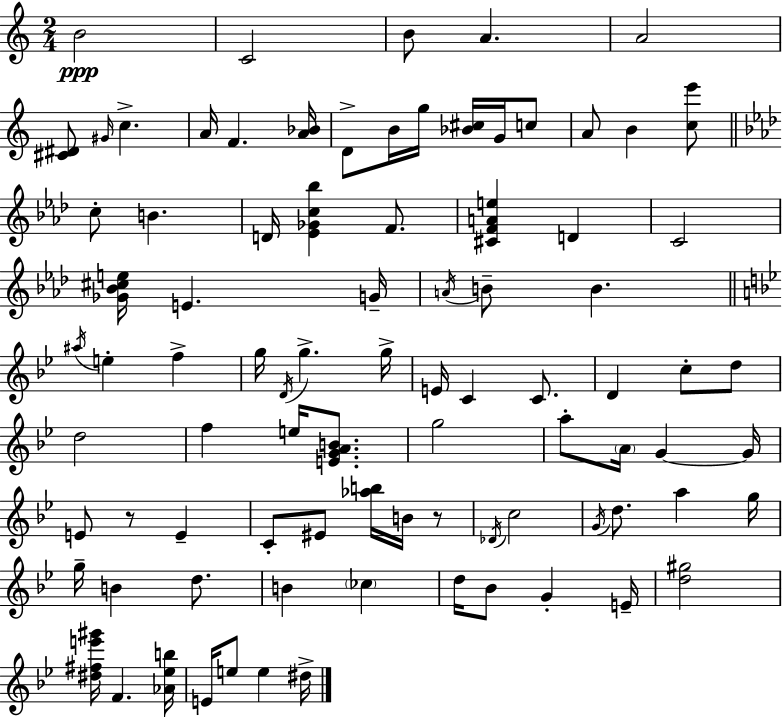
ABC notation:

X:1
T:
M:2/4
L:1/8
K:C
!ppp!B4 | C4 | B A3 | A4 |
[^C^D] {^G/2} !accent!=c3 | A/2 F3 [A_B]/2 | !accent!D B/2 g/2 [_B^c]/2 G/2 =c | A B2 [ce'] ||
K:Ab
.c =B3 | =D/2 [E_Gcb]2 F3/2 | [^CF=A=e]2 =D2 | C4 |
[_GB^c=e]/2 =E3 !tenuto!=G/2 | {/=A/2} !tenuto!=B =B3 ||
K:Bb
{/^a/2} .=e2 !accent!f2 | g/2 {/D/2} !accent!g3 !accent!g/2 | =E/2 C2 C3/2 | D2 .c d |
d4 | f2 =e/2 [=EGA=B]3/2 | g4 | .a A/2 G2- G/2 |
=E z !tenuto!=E2 | .C ^E [_a=b]/2 =B/2 z | {/_D/2} c4 | {/G/2} d3/2 a2 g/2 |
!tenuto!g/2 =B2 d3/2 | =B2 _c2 | d/2 B .G2 !tenuto!=E/2 | [d^g]4 |
[^d^f=e'^g']/2 =F3 [_A_e=b]/2 | =E/2 =e =e2 !accent!^d/2 |]